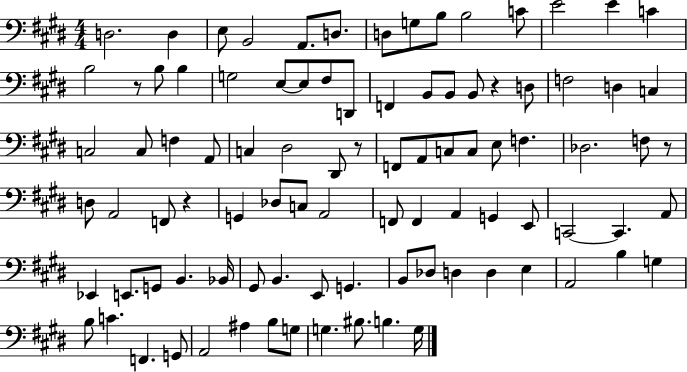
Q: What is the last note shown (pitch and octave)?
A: G3